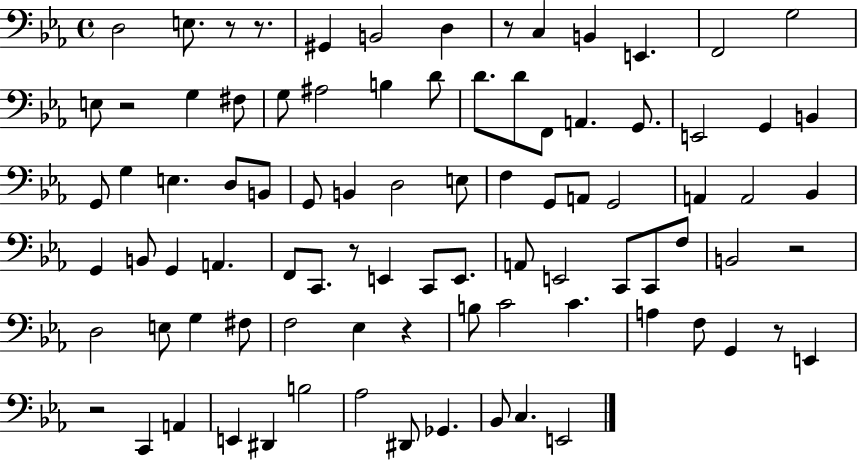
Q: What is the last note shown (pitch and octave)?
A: E2